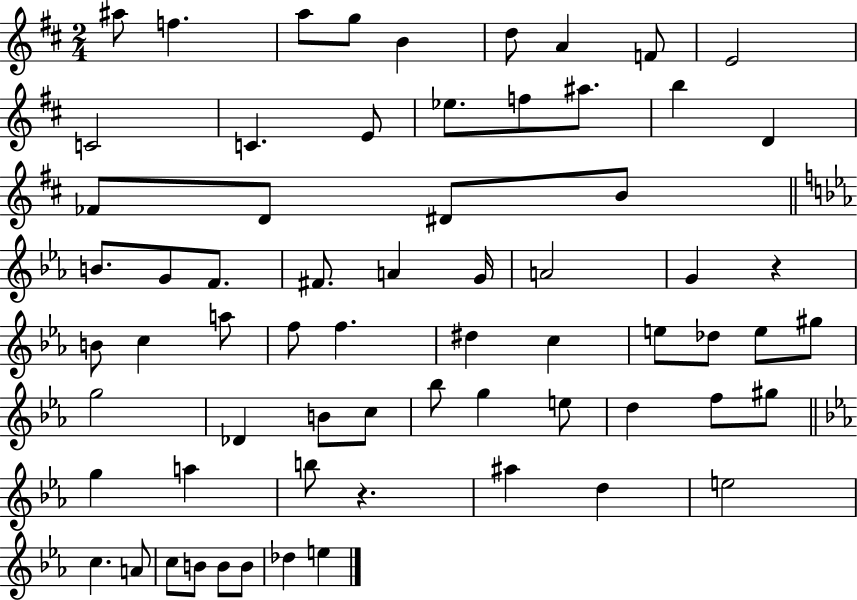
{
  \clef treble
  \numericTimeSignature
  \time 2/4
  \key d \major
  ais''8 f''4. | a''8 g''8 b'4 | d''8 a'4 f'8 | e'2 | \break c'2 | c'4. e'8 | ees''8. f''8 ais''8. | b''4 d'4 | \break fes'8 d'8 dis'8 b'8 | \bar "||" \break \key ees \major b'8. g'8 f'8. | fis'8. a'4 g'16 | a'2 | g'4 r4 | \break b'8 c''4 a''8 | f''8 f''4. | dis''4 c''4 | e''8 des''8 e''8 gis''8 | \break g''2 | des'4 b'8 c''8 | bes''8 g''4 e''8 | d''4 f''8 gis''8 | \break \bar "||" \break \key c \minor g''4 a''4 | b''8 r4. | ais''4 d''4 | e''2 | \break c''4. a'8 | c''8 b'8 b'8 b'8 | des''4 e''4 | \bar "|."
}